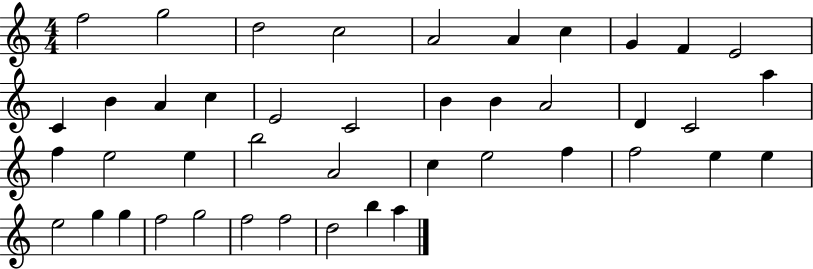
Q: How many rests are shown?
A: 0